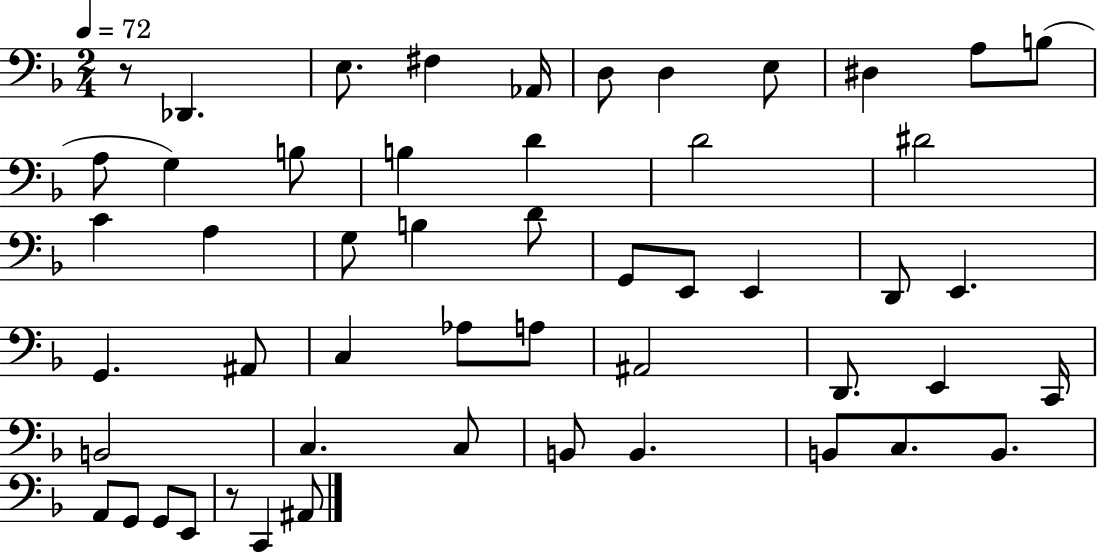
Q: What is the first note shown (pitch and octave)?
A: Db2